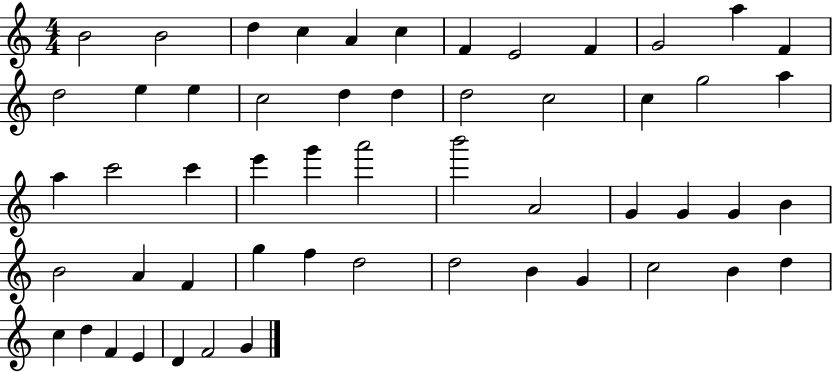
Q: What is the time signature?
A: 4/4